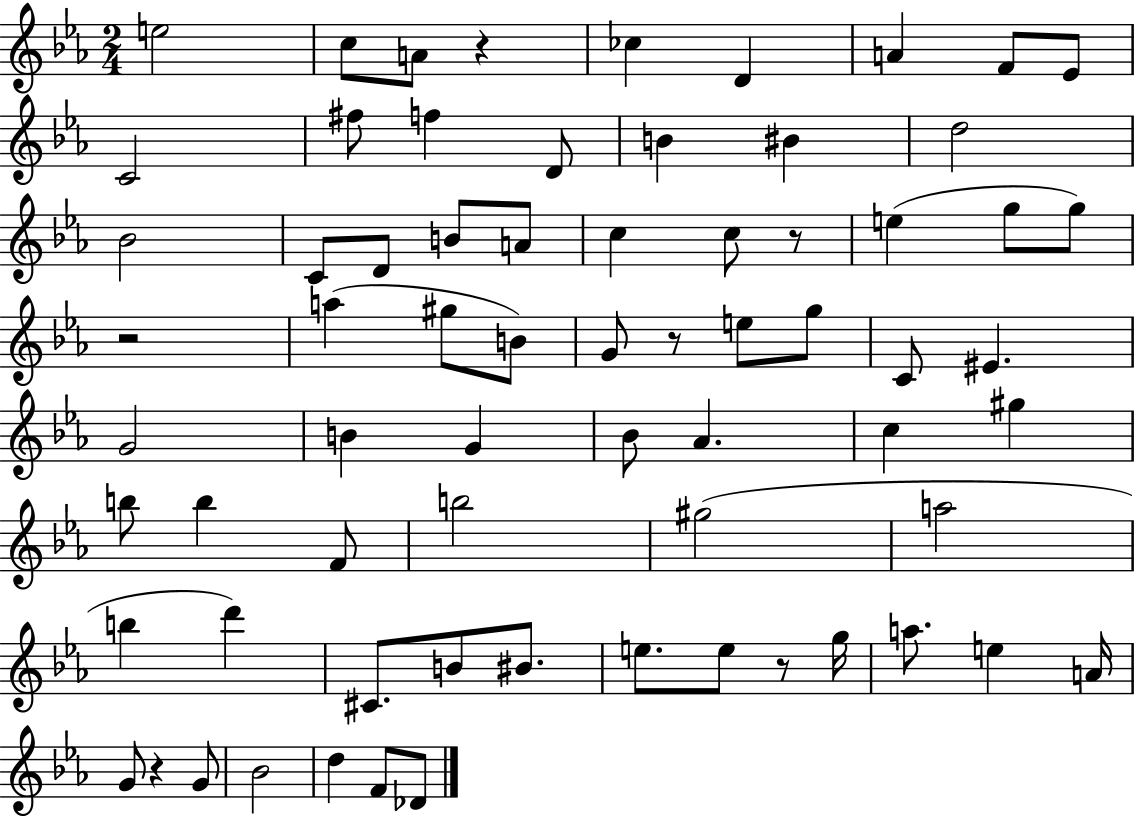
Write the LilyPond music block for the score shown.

{
  \clef treble
  \numericTimeSignature
  \time 2/4
  \key ees \major
  e''2 | c''8 a'8 r4 | ces''4 d'4 | a'4 f'8 ees'8 | \break c'2 | fis''8 f''4 d'8 | b'4 bis'4 | d''2 | \break bes'2 | c'8 d'8 b'8 a'8 | c''4 c''8 r8 | e''4( g''8 g''8) | \break r2 | a''4( gis''8 b'8) | g'8 r8 e''8 g''8 | c'8 eis'4. | \break g'2 | b'4 g'4 | bes'8 aes'4. | c''4 gis''4 | \break b''8 b''4 f'8 | b''2 | gis''2( | a''2 | \break b''4 d'''4) | cis'8. b'8 bis'8. | e''8. e''8 r8 g''16 | a''8. e''4 a'16 | \break g'8 r4 g'8 | bes'2 | d''4 f'8 des'8 | \bar "|."
}